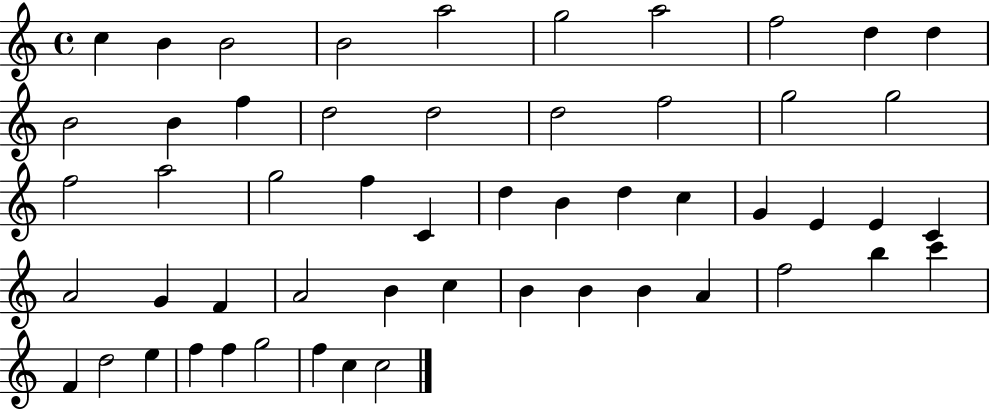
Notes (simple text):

C5/q B4/q B4/h B4/h A5/h G5/h A5/h F5/h D5/q D5/q B4/h B4/q F5/q D5/h D5/h D5/h F5/h G5/h G5/h F5/h A5/h G5/h F5/q C4/q D5/q B4/q D5/q C5/q G4/q E4/q E4/q C4/q A4/h G4/q F4/q A4/h B4/q C5/q B4/q B4/q B4/q A4/q F5/h B5/q C6/q F4/q D5/h E5/q F5/q F5/q G5/h F5/q C5/q C5/h